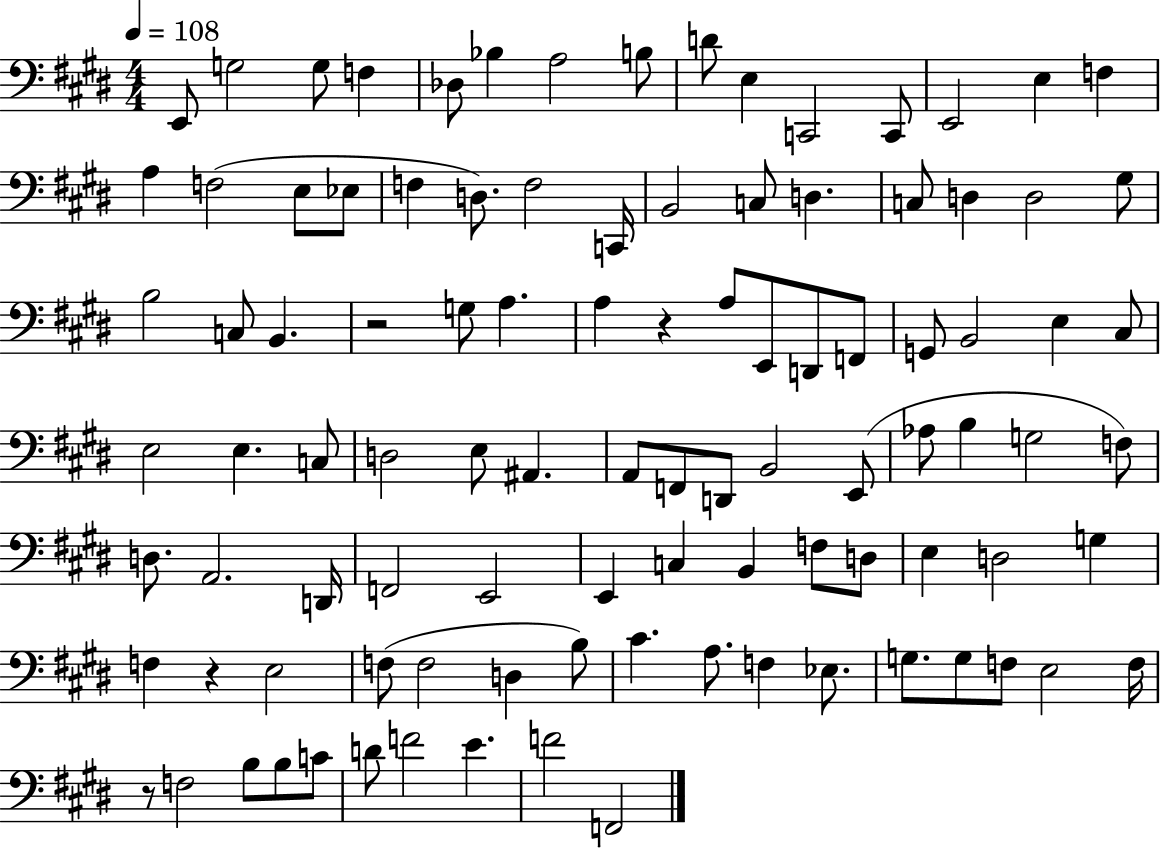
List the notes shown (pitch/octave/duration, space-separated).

E2/e G3/h G3/e F3/q Db3/e Bb3/q A3/h B3/e D4/e E3/q C2/h C2/e E2/h E3/q F3/q A3/q F3/h E3/e Eb3/e F3/q D3/e. F3/h C2/s B2/h C3/e D3/q. C3/e D3/q D3/h G#3/e B3/h C3/e B2/q. R/h G3/e A3/q. A3/q R/q A3/e E2/e D2/e F2/e G2/e B2/h E3/q C#3/e E3/h E3/q. C3/e D3/h E3/e A#2/q. A2/e F2/e D2/e B2/h E2/e Ab3/e B3/q G3/h F3/e D3/e. A2/h. D2/s F2/h E2/h E2/q C3/q B2/q F3/e D3/e E3/q D3/h G3/q F3/q R/q E3/h F3/e F3/h D3/q B3/e C#4/q. A3/e. F3/q Eb3/e. G3/e. G3/e F3/e E3/h F3/s R/e F3/h B3/e B3/e C4/e D4/e F4/h E4/q. F4/h F2/h